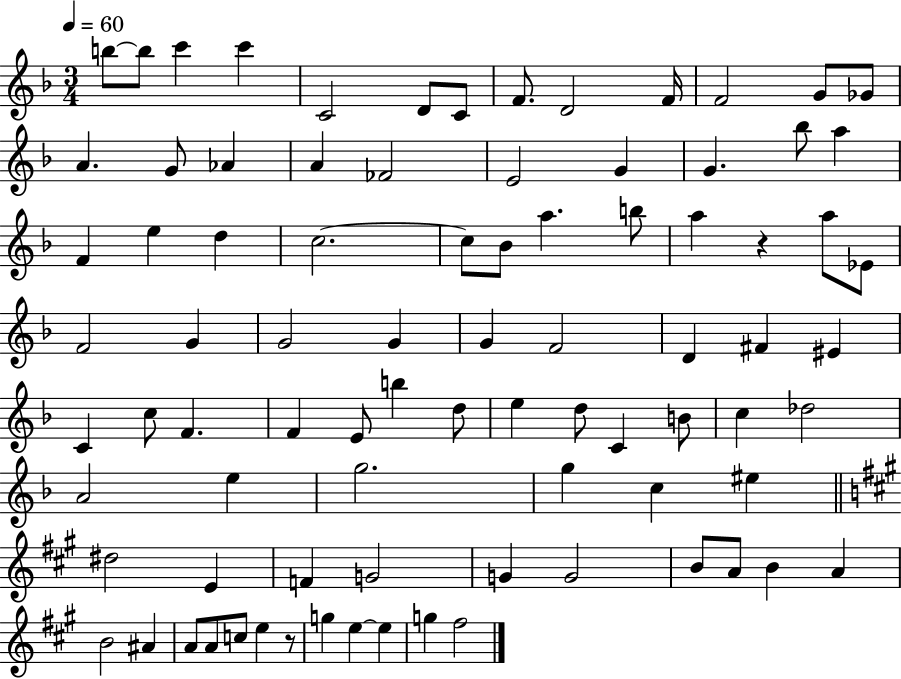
{
  \clef treble
  \numericTimeSignature
  \time 3/4
  \key f \major
  \tempo 4 = 60
  b''8~ b''8 c'''4 c'''4 | c'2 d'8 c'8 | f'8. d'2 f'16 | f'2 g'8 ges'8 | \break a'4. g'8 aes'4 | a'4 fes'2 | e'2 g'4 | g'4. bes''8 a''4 | \break f'4 e''4 d''4 | c''2.~ | c''8 bes'8 a''4. b''8 | a''4 r4 a''8 ees'8 | \break f'2 g'4 | g'2 g'4 | g'4 f'2 | d'4 fis'4 eis'4 | \break c'4 c''8 f'4. | f'4 e'8 b''4 d''8 | e''4 d''8 c'4 b'8 | c''4 des''2 | \break a'2 e''4 | g''2. | g''4 c''4 eis''4 | \bar "||" \break \key a \major dis''2 e'4 | f'4 g'2 | g'4 g'2 | b'8 a'8 b'4 a'4 | \break b'2 ais'4 | a'8 a'8 c''8 e''4 r8 | g''4 e''4~ e''4 | g''4 fis''2 | \break \bar "|."
}